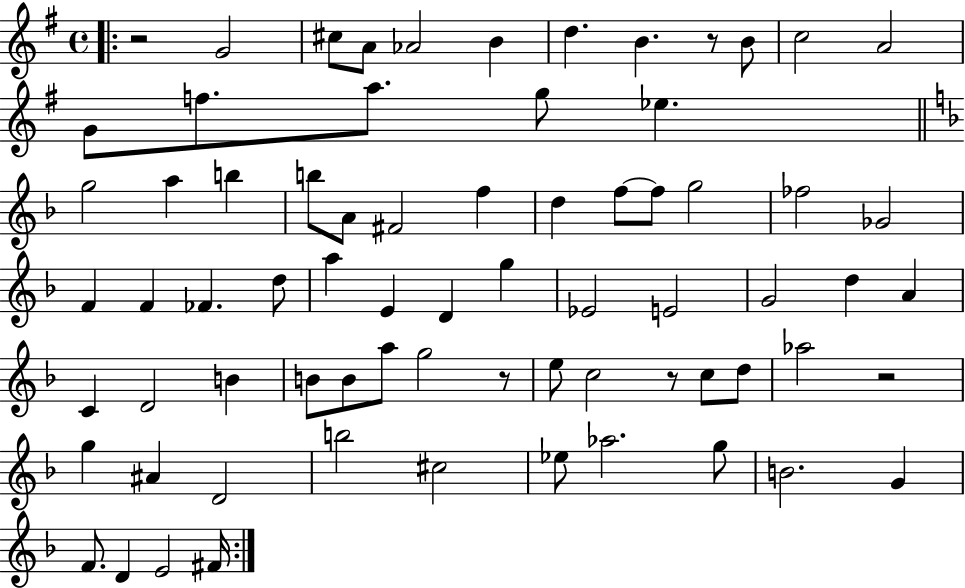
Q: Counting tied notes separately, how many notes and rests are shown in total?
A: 72